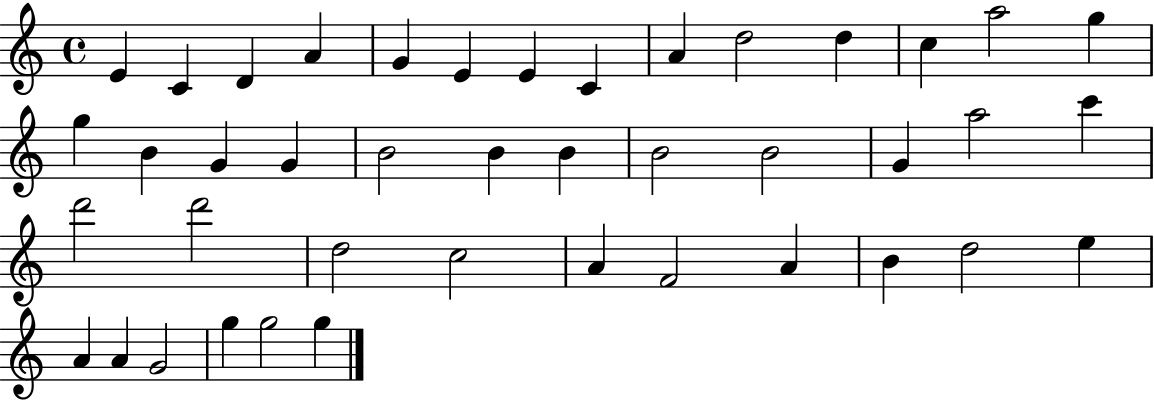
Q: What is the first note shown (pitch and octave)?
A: E4